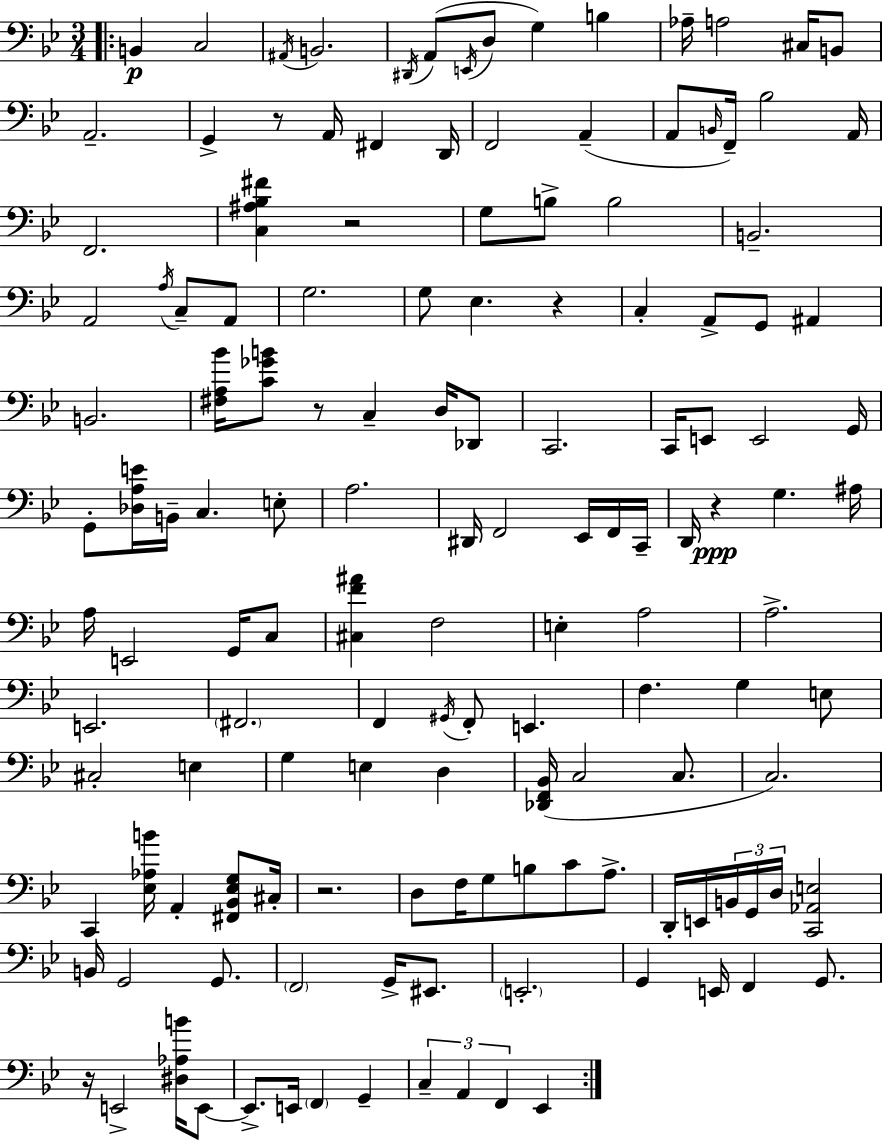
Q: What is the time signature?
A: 3/4